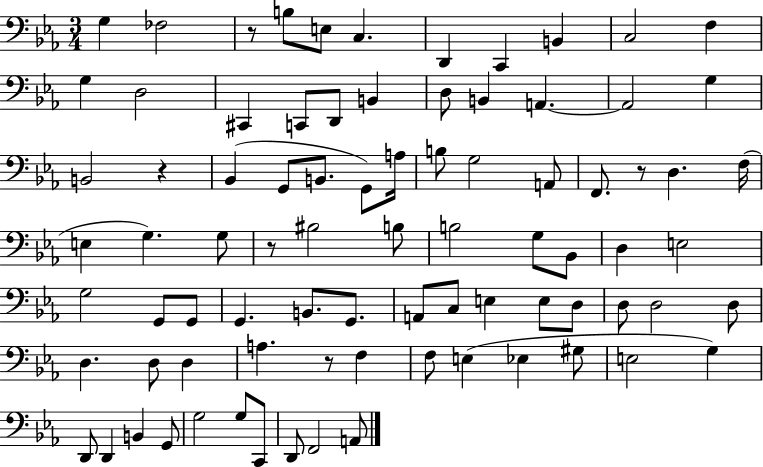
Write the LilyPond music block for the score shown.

{
  \clef bass
  \numericTimeSignature
  \time 3/4
  \key ees \major
  g4 fes2 | r8 b8 e8 c4. | d,4 c,4 b,4 | c2 f4 | \break g4 d2 | cis,4 c,8 d,8 b,4 | d8 b,4 a,4.~ | a,2 g4 | \break b,2 r4 | bes,4( g,8 b,8. g,8) a16 | b8 g2 a,8 | f,8. r8 d4. f16( | \break e4 g4.) g8 | r8 bis2 b8 | b2 g8 bes,8 | d4 e2 | \break g2 g,8 g,8 | g,4. b,8. g,8. | a,8 c8 e4 e8 d8 | d8 d2 d8 | \break d4. d8 d4 | a4. r8 f4 | f8 e4( ees4 gis8 | e2 g4) | \break d,8 d,4 b,4 g,8 | g2 g8 c,8 | d,8 f,2 a,8 | \bar "|."
}